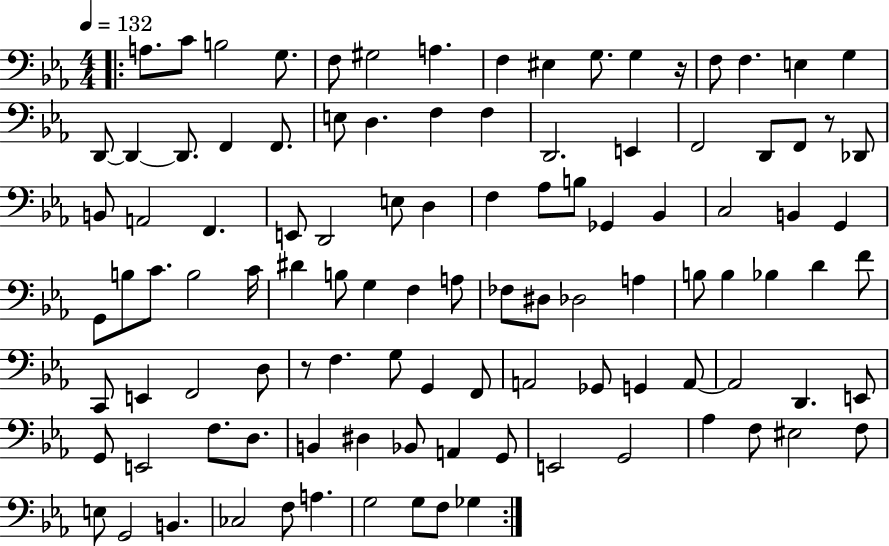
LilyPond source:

{
  \clef bass
  \numericTimeSignature
  \time 4/4
  \key ees \major
  \tempo 4 = 132
  \repeat volta 2 { \bar ".|:" a8. c'8 b2 g8. | f8 gis2 a4. | f4 eis4 g8. g4 r16 | f8 f4. e4 g4 | \break d,8~ d,4~ d,8. f,4 f,8. | e8 d4. f4 f4 | d,2. e,4 | f,2 d,8 f,8 r8 des,8 | \break b,8 a,2 f,4. | e,8 d,2 e8 d4 | f4 aes8 b8 ges,4 bes,4 | c2 b,4 g,4 | \break g,8 b8 c'8. b2 c'16 | dis'4 b8 g4 f4 a8 | fes8 dis8 des2 a4 | b8 b4 bes4 d'4 f'8 | \break c,8 e,4 f,2 d8 | r8 f4. g8 g,4 f,8 | a,2 ges,8 g,4 a,8~ | a,2 d,4. e,8 | \break g,8 e,2 f8. d8. | b,4 dis4 bes,8 a,4 g,8 | e,2 g,2 | aes4 f8 eis2 f8 | \break e8 g,2 b,4. | ces2 f8 a4. | g2 g8 f8 ges4 | }
}